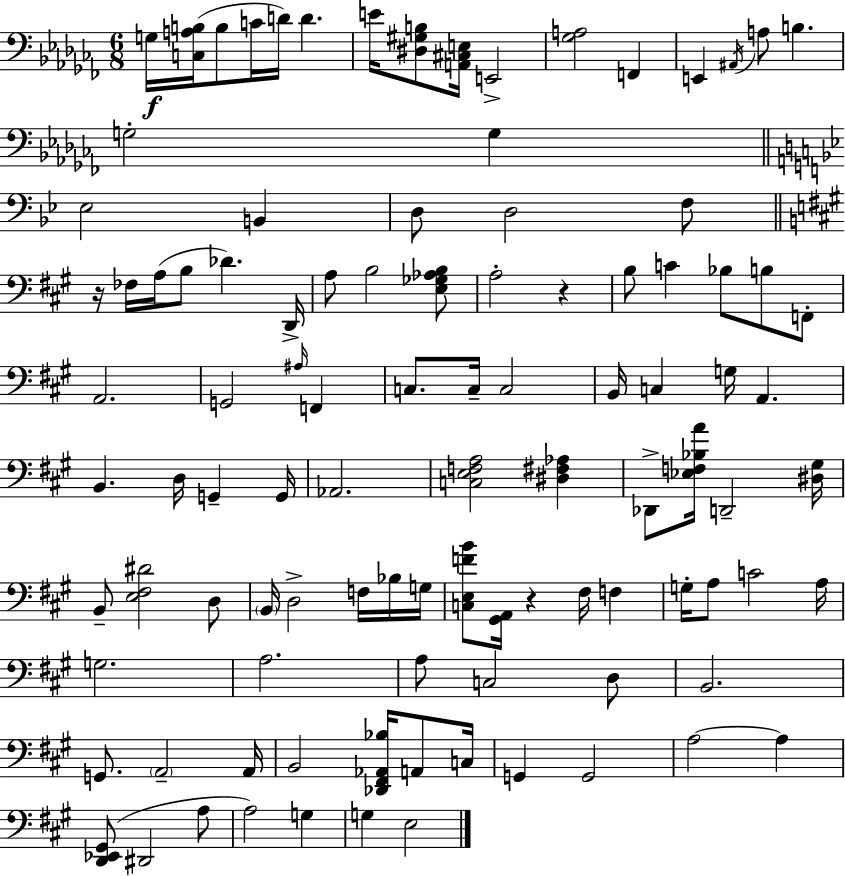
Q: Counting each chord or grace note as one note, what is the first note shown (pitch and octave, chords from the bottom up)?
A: G3